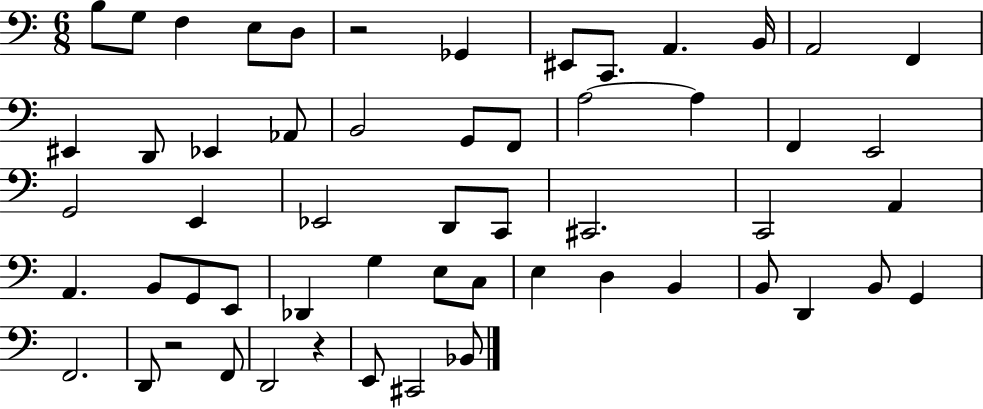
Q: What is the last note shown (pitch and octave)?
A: Bb2